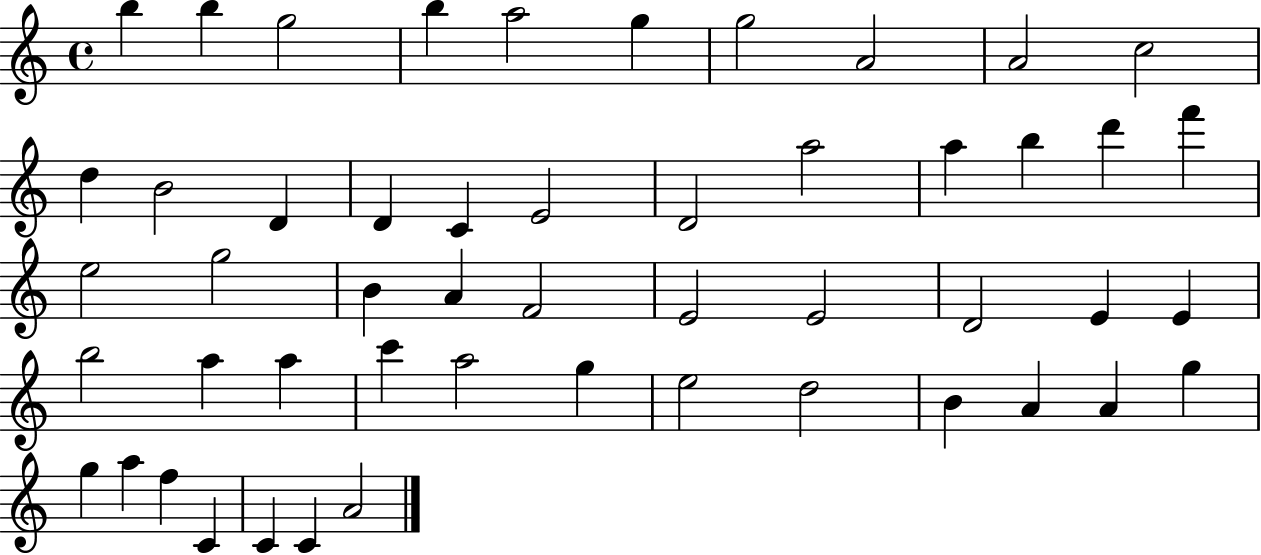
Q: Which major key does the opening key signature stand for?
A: C major